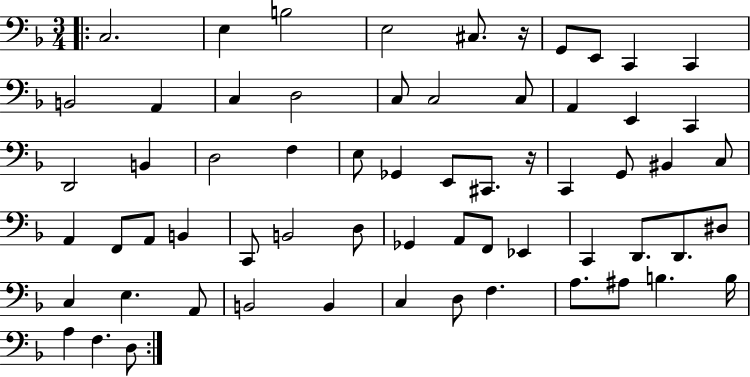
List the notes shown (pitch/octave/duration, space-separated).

C3/h. E3/q B3/h E3/h C#3/e. R/s G2/e E2/e C2/q C2/q B2/h A2/q C3/q D3/h C3/e C3/h C3/e A2/q E2/q C2/q D2/h B2/q D3/h F3/q E3/e Gb2/q E2/e C#2/e. R/s C2/q G2/e B#2/q C3/e A2/q F2/e A2/e B2/q C2/e B2/h D3/e Gb2/q A2/e F2/e Eb2/q C2/q D2/e. D2/e. D#3/e C3/q E3/q. A2/e B2/h B2/q C3/q D3/e F3/q. A3/e. A#3/e B3/q. B3/s A3/q F3/q. D3/e